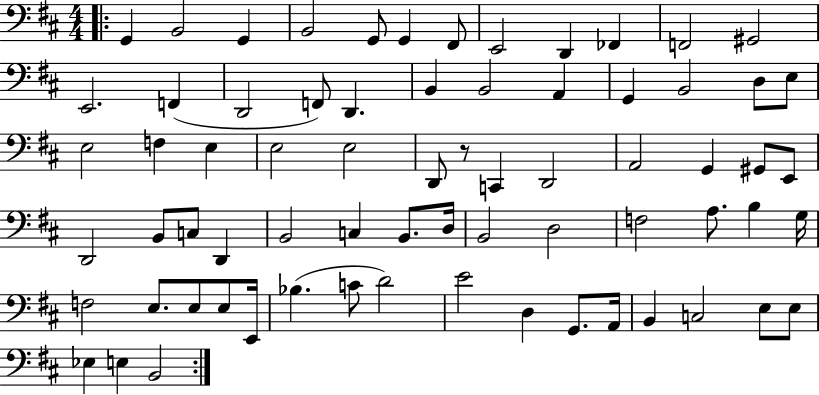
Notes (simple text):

G2/q B2/h G2/q B2/h G2/e G2/q F#2/e E2/h D2/q Fb2/q F2/h G#2/h E2/h. F2/q D2/h F2/e D2/q. B2/q B2/h A2/q G2/q B2/h D3/e E3/e E3/h F3/q E3/q E3/h E3/h D2/e R/e C2/q D2/h A2/h G2/q G#2/e E2/e D2/h B2/e C3/e D2/q B2/h C3/q B2/e. D3/s B2/h D3/h F3/h A3/e. B3/q G3/s F3/h E3/e. E3/e E3/e E2/s Bb3/q. C4/e D4/h E4/h D3/q G2/e. A2/s B2/q C3/h E3/e E3/e Eb3/q E3/q B2/h